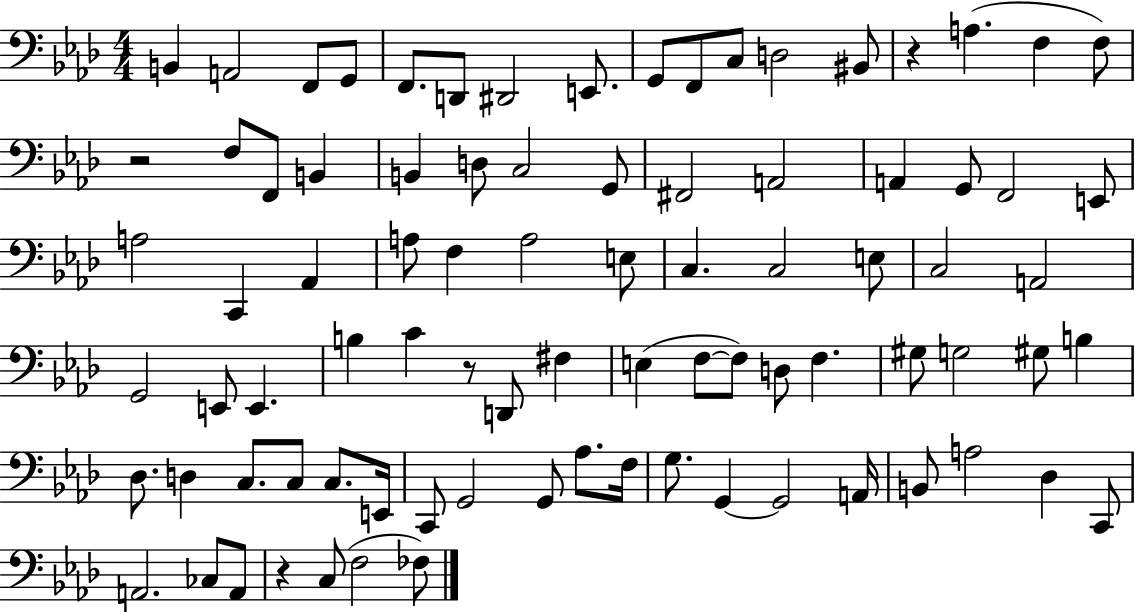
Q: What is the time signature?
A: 4/4